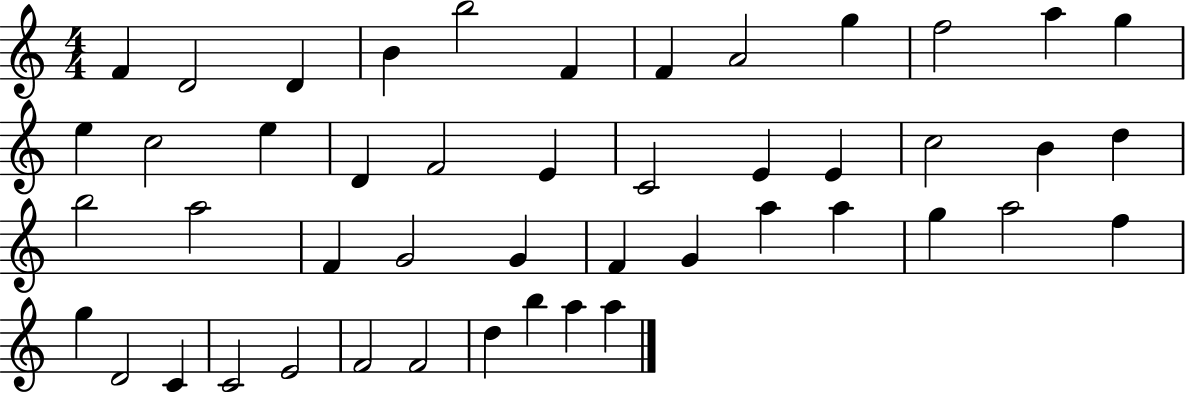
X:1
T:
M:4/4
L:1/8
K:C
F2 D4 D2 | B2 b4 F2 | F2 A4 g2 | f4 a2 g2 |
e2 c4 e2 | D2 F4 E2 | C4 E2 E2 | c4 B2 d2 |
b4 a4 | F2 G4 G2 | F2 G2 a2 a2 | g2 a4 f2 |
g2 D4 C2 | C4 E4 | F4 F4 | d2 b2 a2 a2 |]